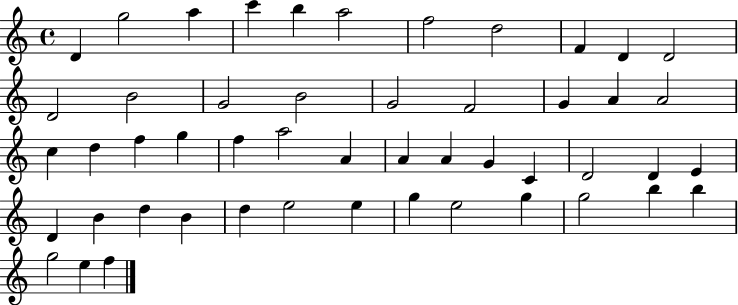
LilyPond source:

{
  \clef treble
  \time 4/4
  \defaultTimeSignature
  \key c \major
  d'4 g''2 a''4 | c'''4 b''4 a''2 | f''2 d''2 | f'4 d'4 d'2 | \break d'2 b'2 | g'2 b'2 | g'2 f'2 | g'4 a'4 a'2 | \break c''4 d''4 f''4 g''4 | f''4 a''2 a'4 | a'4 a'4 g'4 c'4 | d'2 d'4 e'4 | \break d'4 b'4 d''4 b'4 | d''4 e''2 e''4 | g''4 e''2 g''4 | g''2 b''4 b''4 | \break g''2 e''4 f''4 | \bar "|."
}